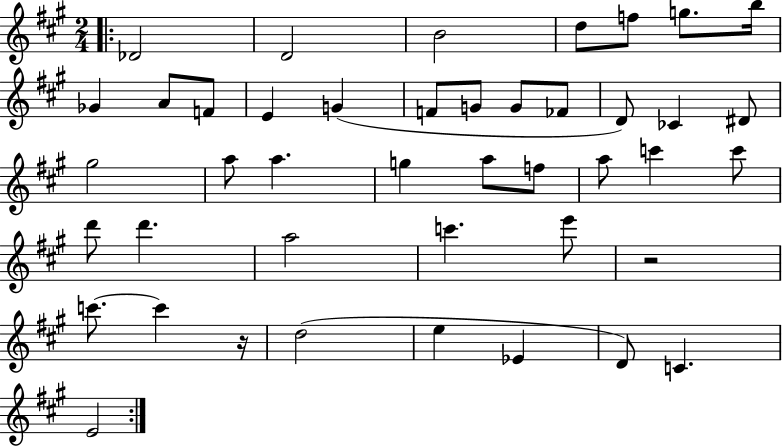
Db4/h D4/h B4/h D5/e F5/e G5/e. B5/s Gb4/q A4/e F4/e E4/q G4/q F4/e G4/e G4/e Fb4/e D4/e Cb4/q D#4/e G#5/h A5/e A5/q. G5/q A5/e F5/e A5/e C6/q C6/e D6/e D6/q. A5/h C6/q. E6/e R/h C6/e. C6/q R/s D5/h E5/q Eb4/q D4/e C4/q. E4/h